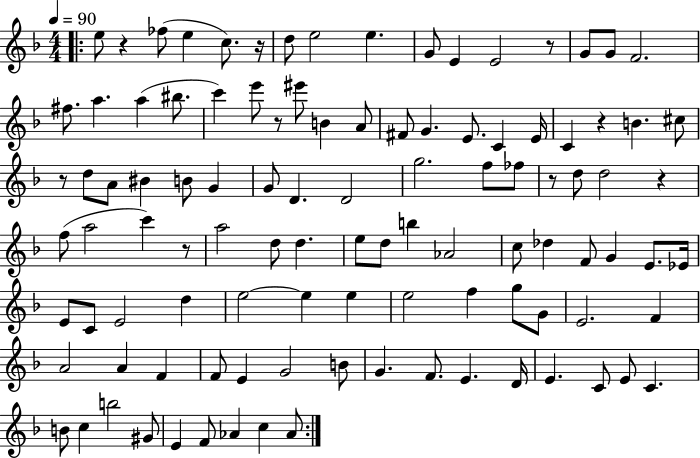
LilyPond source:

{
  \clef treble
  \numericTimeSignature
  \time 4/4
  \key f \major
  \tempo 4 = 90
  \repeat volta 2 { \bar ".|:" e''8 r4 fes''8( e''4 c''8.) r16 | d''8 e''2 e''4. | g'8 e'4 e'2 r8 | g'8 g'8 f'2. | \break fis''8. a''4. a''4( bis''8. | c'''4) e'''8 r8 eis'''8 b'4 a'8 | fis'8 g'4. e'8. c'4 e'16 | c'4 r4 b'4. cis''8 | \break r8 d''8 a'8 bis'4 b'8 g'4 | g'8 d'4. d'2 | g''2. f''8 fes''8 | r8 d''8 d''2 r4 | \break f''8( a''2 c'''4) r8 | a''2 d''8 d''4. | e''8 d''8 b''4 aes'2 | c''8 des''4 f'8 g'4 e'8. ees'16 | \break e'8 c'8 e'2 d''4 | e''2~ e''4 e''4 | e''2 f''4 g''8 g'8 | e'2. f'4 | \break a'2 a'4 f'4 | f'8 e'4 g'2 b'8 | g'4. f'8. e'4. d'16 | e'4. c'8 e'8 c'4. | \break b'8 c''4 b''2 gis'8 | e'4 f'8 aes'4 c''4 aes'8 | }
}